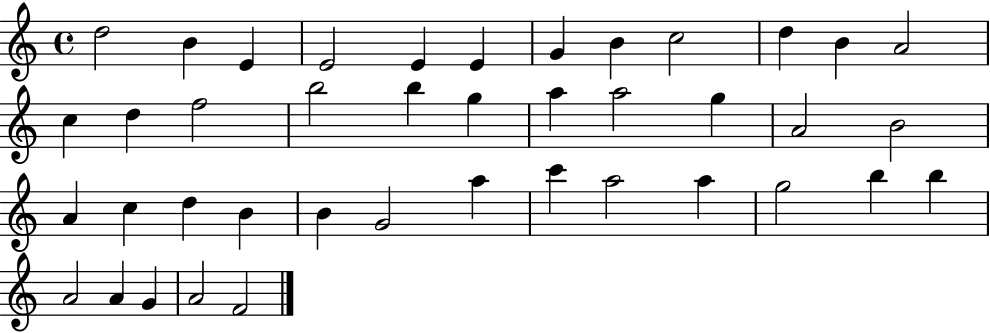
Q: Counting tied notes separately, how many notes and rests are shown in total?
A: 41